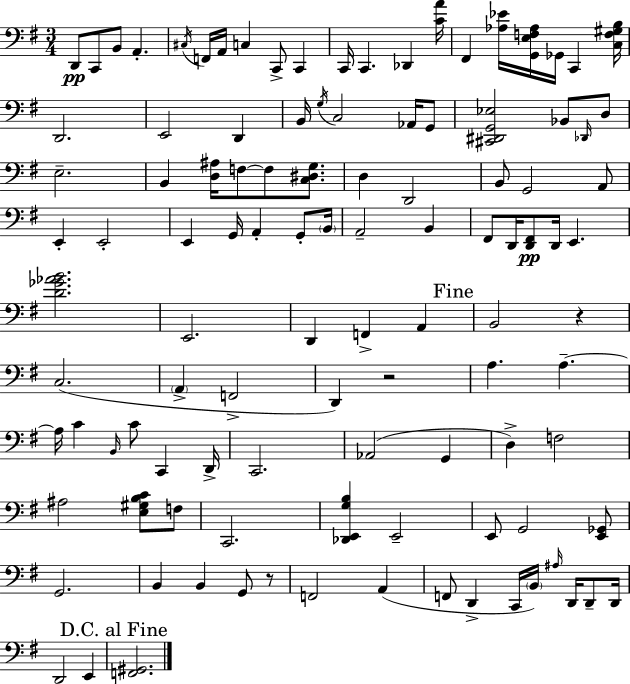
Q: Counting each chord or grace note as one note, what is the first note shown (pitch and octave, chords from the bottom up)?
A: D2